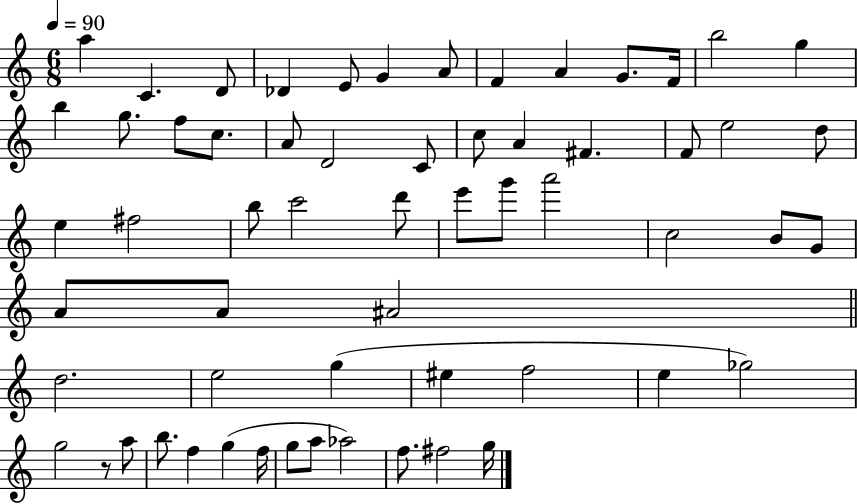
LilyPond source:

{
  \clef treble
  \numericTimeSignature
  \time 6/8
  \key c \major
  \tempo 4 = 90
  a''4 c'4. d'8 | des'4 e'8 g'4 a'8 | f'4 a'4 g'8. f'16 | b''2 g''4 | \break b''4 g''8. f''8 c''8. | a'8 d'2 c'8 | c''8 a'4 fis'4. | f'8 e''2 d''8 | \break e''4 fis''2 | b''8 c'''2 d'''8 | e'''8 g'''8 a'''2 | c''2 b'8 g'8 | \break a'8 a'8 ais'2 | \bar "||" \break \key c \major d''2. | e''2 g''4( | eis''4 f''2 | e''4 ges''2) | \break g''2 r8 a''8 | b''8. f''4 g''4( f''16 | g''8 a''8 aes''2) | f''8. fis''2 g''16 | \break \bar "|."
}